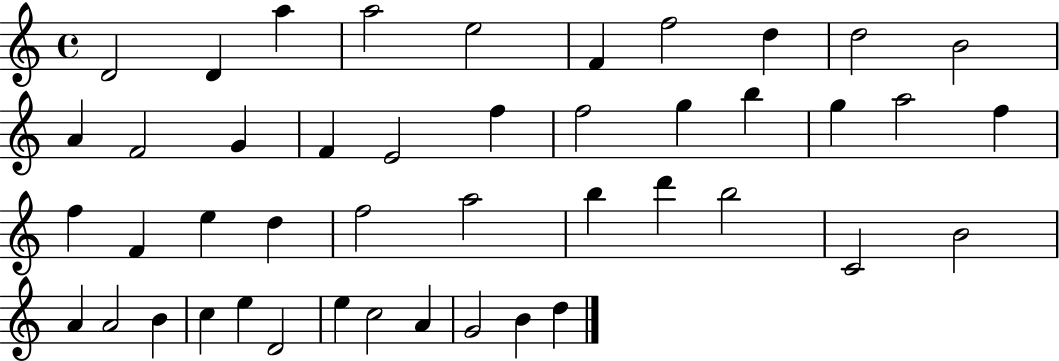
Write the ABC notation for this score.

X:1
T:
M:C
L:1/8
K:C
D4 D2 a2 | a4 e4 | F2 f4 d2 | d4 B4 |
A2 F4 G2 | F2 E4 f2 | f4 g2 b2 | g2 a4 f2 |
f2 F2 e2 d2 | f4 a4 | b2 d'2 b4 | C4 B4 |
A2 A4 B2 | c2 e2 D4 | e2 c4 A2 | G4 B2 d2 |]